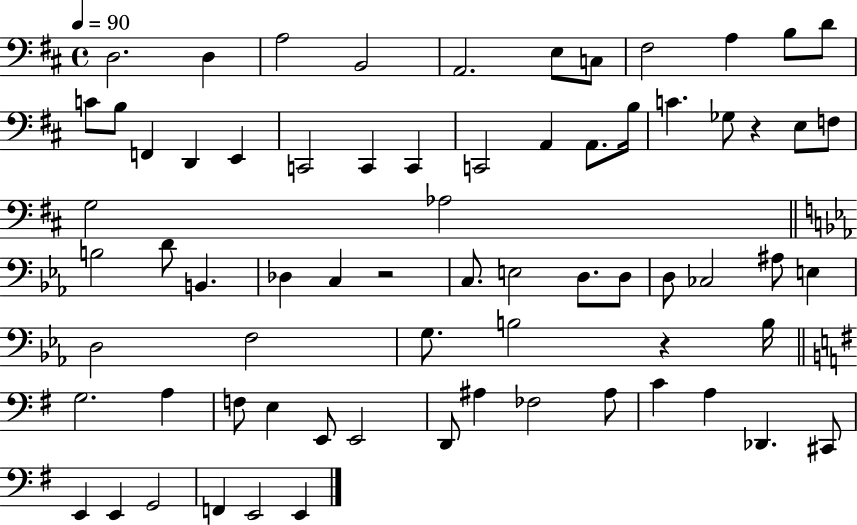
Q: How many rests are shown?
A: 3